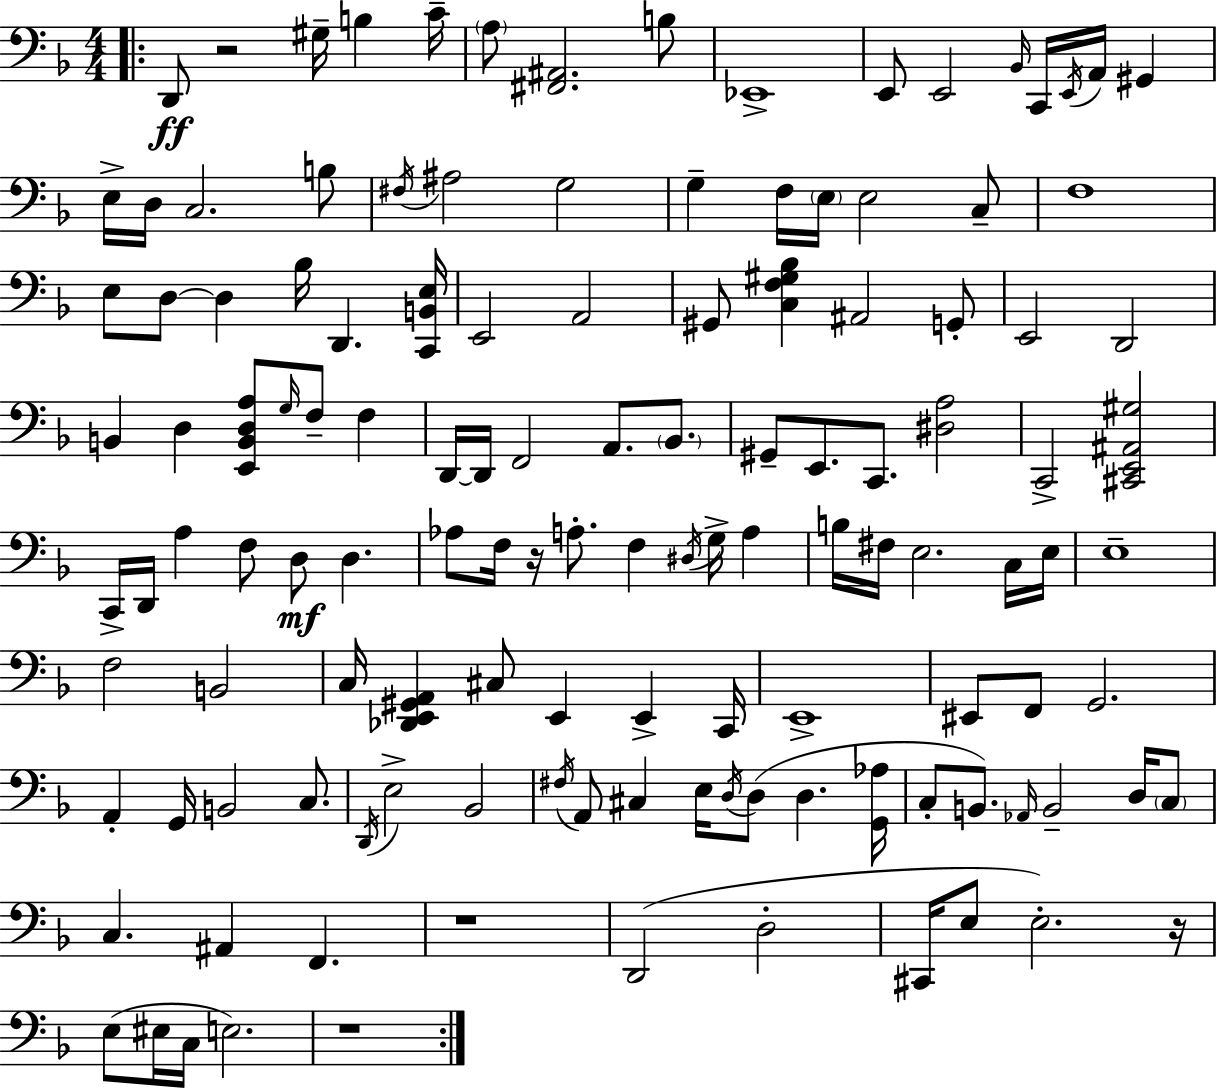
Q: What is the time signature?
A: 4/4